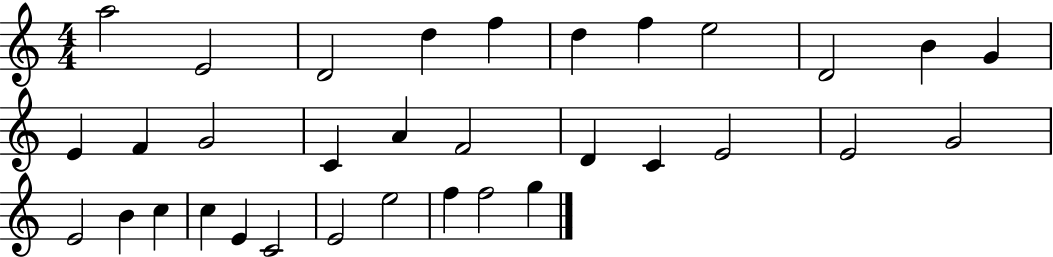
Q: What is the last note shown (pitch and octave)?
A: G5